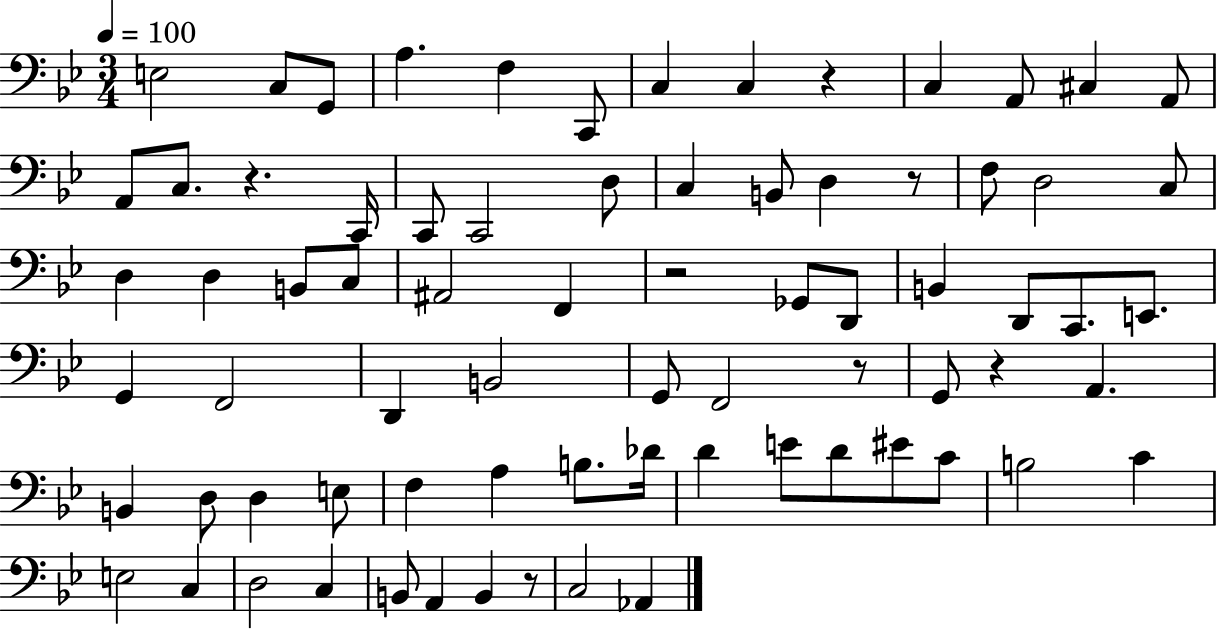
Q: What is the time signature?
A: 3/4